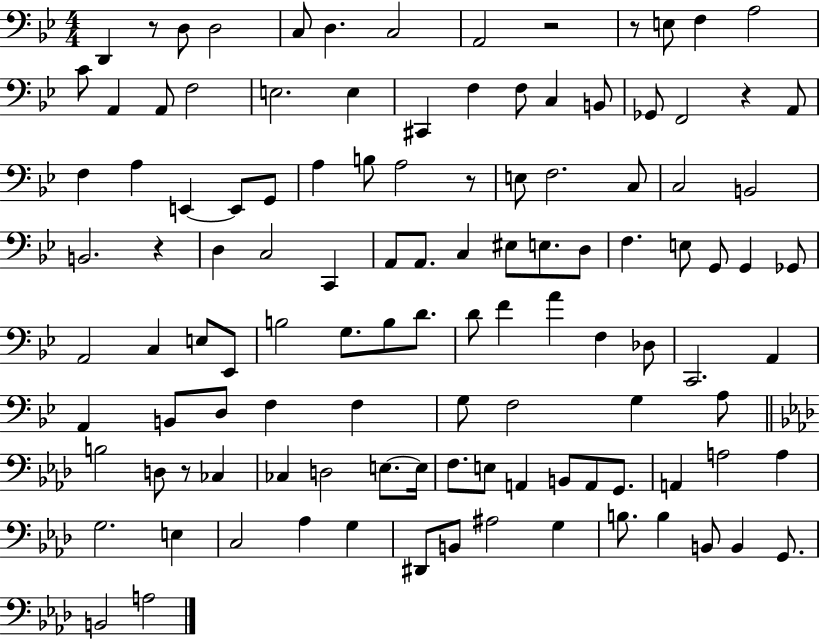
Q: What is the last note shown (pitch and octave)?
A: A3